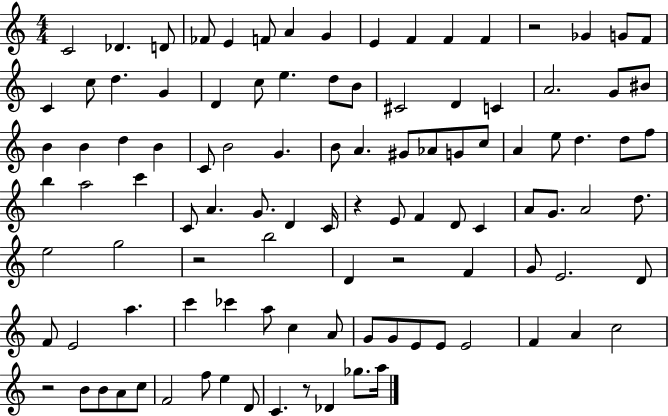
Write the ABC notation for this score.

X:1
T:
M:4/4
L:1/8
K:C
C4 _D3 =D | _F E2 =F A2 G2 | E2 F2 F2 F2 | z4 _G2 =G F |
C2 c d3 G2 | D2 c e3 d B | ^C4 D2 =C2 | A6 G ^B |
B2 B2 d2 B2 | C B4 G3 | B A3 ^G _A =G c | A2 e d3 d f |
b2 a4 c'2 | C A3 G3/2 D2 C/2 | z2 E F2 D C2 | A G3/2 A4 d3/2 |
e4 g4 | z4 b4 | D2 z4 F2 | G E6 D |
F E4 a3 | c'2 _c'2 a =c2 A | G G E E E4 | F2 A2 c4 |
z4 B B A c | F4 f e2 D | C3 z _D2 _g3/2 a/2 |]